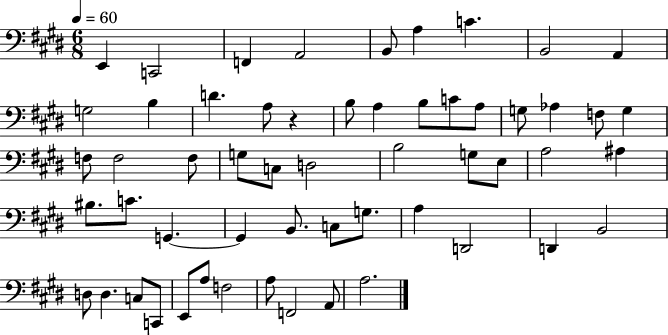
E2/q C2/h F2/q A2/h B2/e A3/q C4/q. B2/h A2/q G3/h B3/q D4/q. A3/e R/q B3/e A3/q B3/e C4/e A3/e G3/e Ab3/q F3/e G3/q F3/e F3/h F3/e G3/e C3/e D3/h B3/h G3/e E3/e A3/h A#3/q B#3/e. C4/e. G2/q. G2/q B2/e. C3/e G3/e. A3/q D2/h D2/q B2/h D3/e D3/q. C3/e C2/e E2/e A3/e F3/h A3/e F2/h A2/e A3/h.